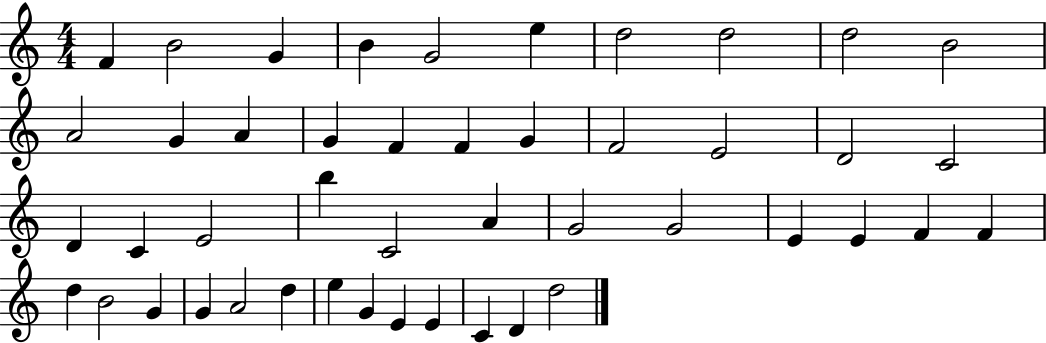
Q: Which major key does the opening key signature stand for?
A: C major